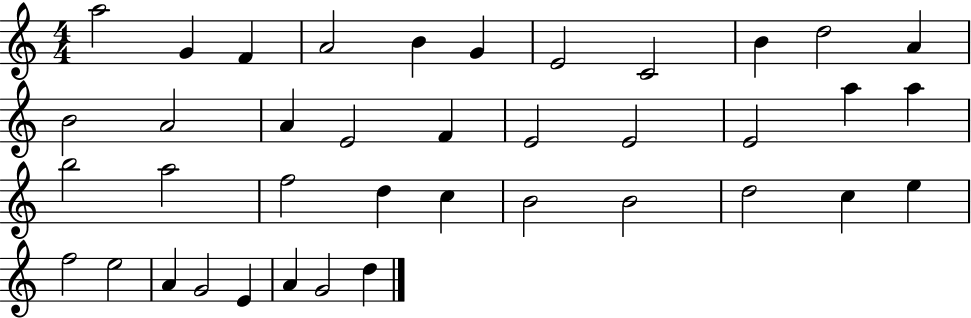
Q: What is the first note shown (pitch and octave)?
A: A5